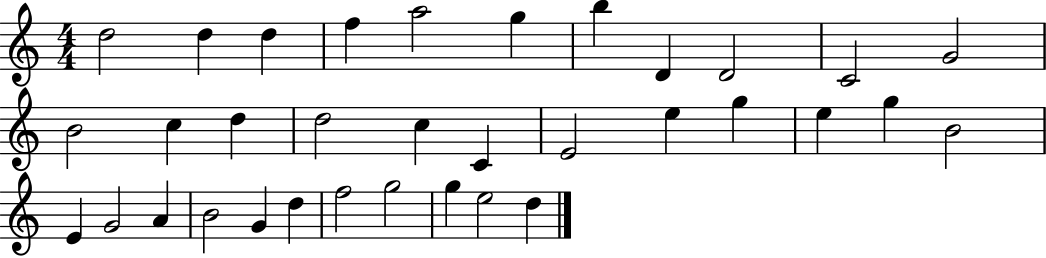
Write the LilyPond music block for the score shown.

{
  \clef treble
  \numericTimeSignature
  \time 4/4
  \key c \major
  d''2 d''4 d''4 | f''4 a''2 g''4 | b''4 d'4 d'2 | c'2 g'2 | \break b'2 c''4 d''4 | d''2 c''4 c'4 | e'2 e''4 g''4 | e''4 g''4 b'2 | \break e'4 g'2 a'4 | b'2 g'4 d''4 | f''2 g''2 | g''4 e''2 d''4 | \break \bar "|."
}